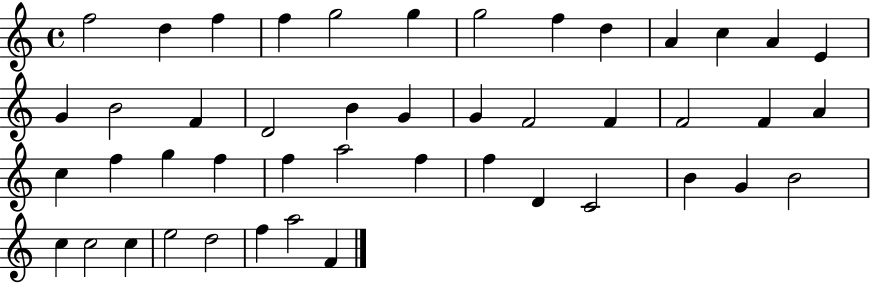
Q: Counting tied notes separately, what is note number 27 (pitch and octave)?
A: F5